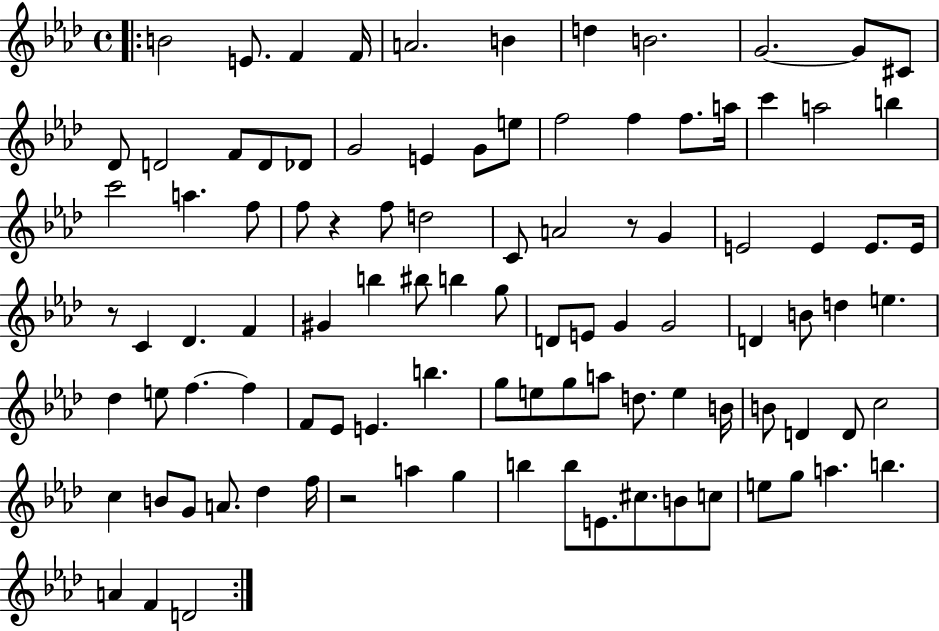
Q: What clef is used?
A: treble